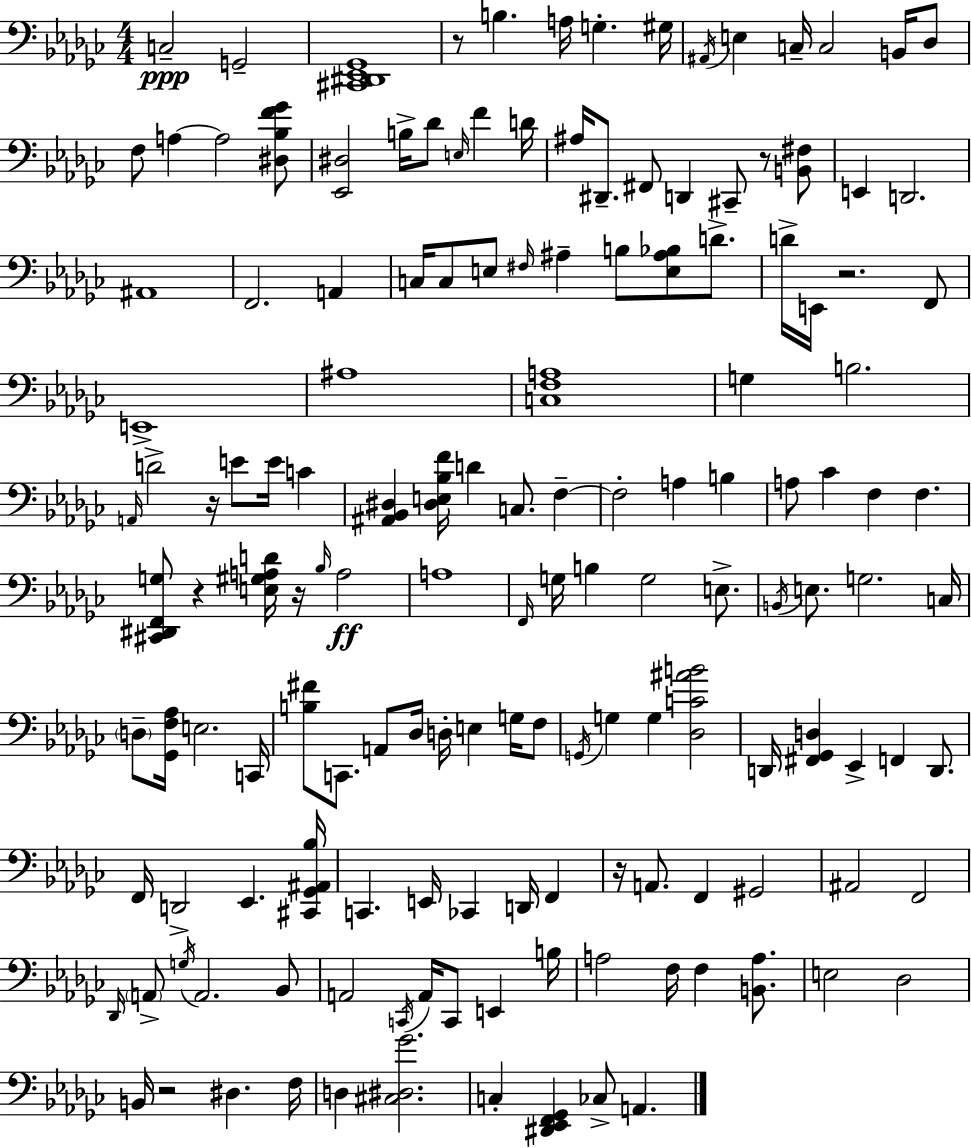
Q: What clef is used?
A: bass